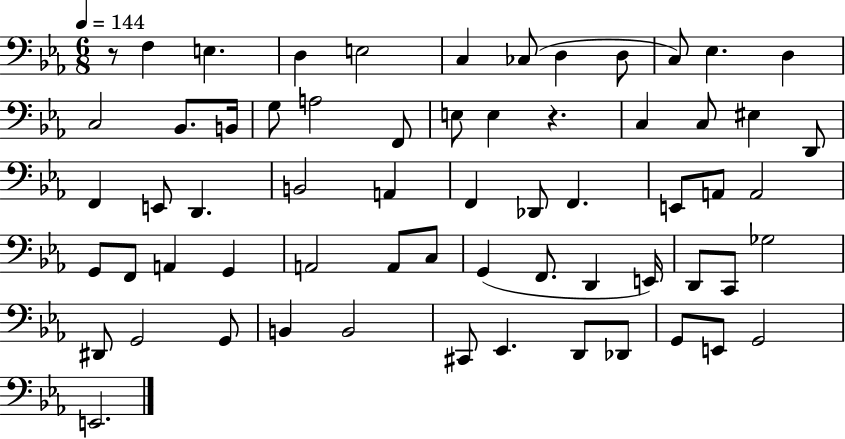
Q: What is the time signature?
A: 6/8